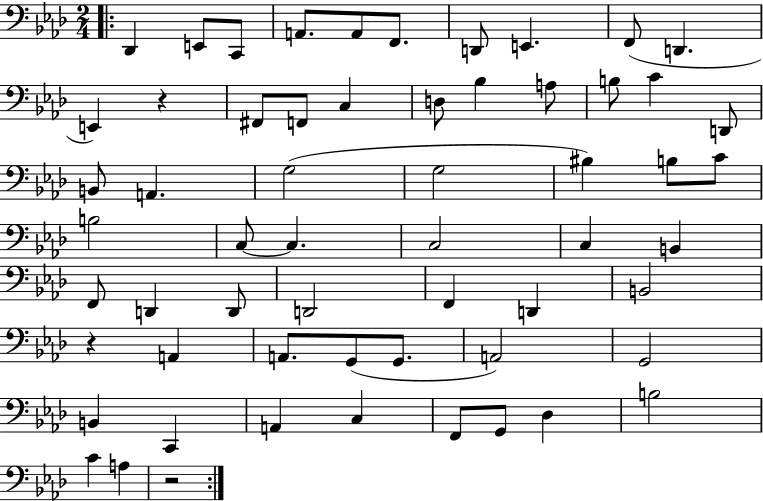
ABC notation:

X:1
T:
M:2/4
L:1/8
K:Ab clef=bass
|: D,,2 =E,, C,, | =A,,3/2 =A,, F,,3/2 | =D,, =E,,3 | (F,, =D,,3 |
=E,,2) z2 | ^F,, =F,, C,2 | =D, B,2 =A, | =B, C2 =D,, |
=B,, =A,,3 | (G,4 | G,4 | ^B,2) =B, C |
=B,4 | C,- C,3 | C,4 | C,2 =B,,2 |
F,, =D,,2 =D,, | =D,,4 | F,,2 =D,,2 | =B,,4 |
z2 =A,,2 | =A,,3/2 (G,, G,,3/2 | =A,,4) | G,,4 |
=B,,2 C,,2 | =A,,2 C,2 | F,, G,, D,2 | =B,4 |
C2 =A,2 | z4 :|